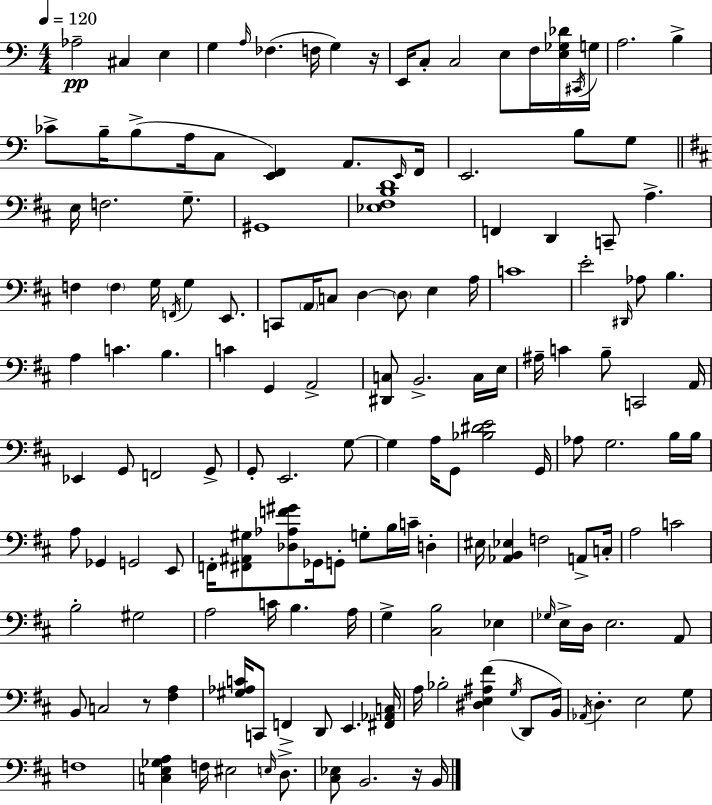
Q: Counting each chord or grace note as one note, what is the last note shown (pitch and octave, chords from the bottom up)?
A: B2